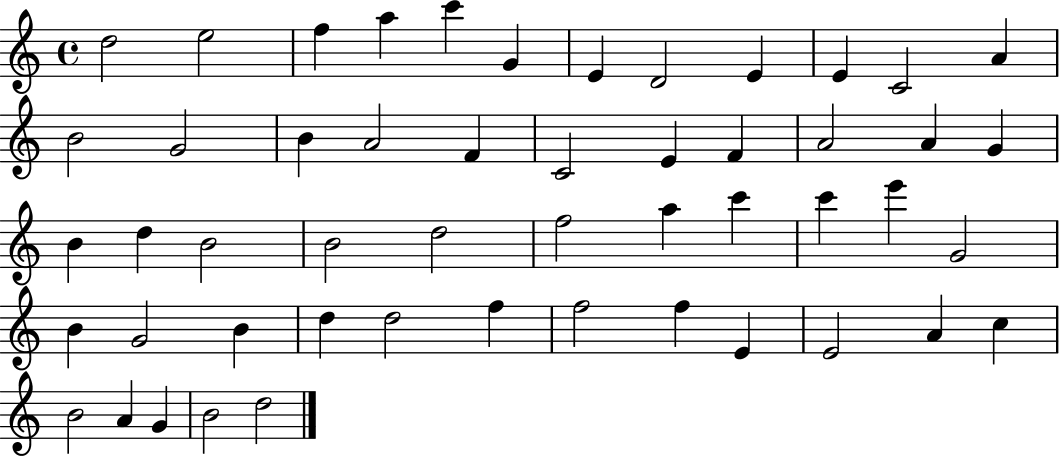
{
  \clef treble
  \time 4/4
  \defaultTimeSignature
  \key c \major
  d''2 e''2 | f''4 a''4 c'''4 g'4 | e'4 d'2 e'4 | e'4 c'2 a'4 | \break b'2 g'2 | b'4 a'2 f'4 | c'2 e'4 f'4 | a'2 a'4 g'4 | \break b'4 d''4 b'2 | b'2 d''2 | f''2 a''4 c'''4 | c'''4 e'''4 g'2 | \break b'4 g'2 b'4 | d''4 d''2 f''4 | f''2 f''4 e'4 | e'2 a'4 c''4 | \break b'2 a'4 g'4 | b'2 d''2 | \bar "|."
}